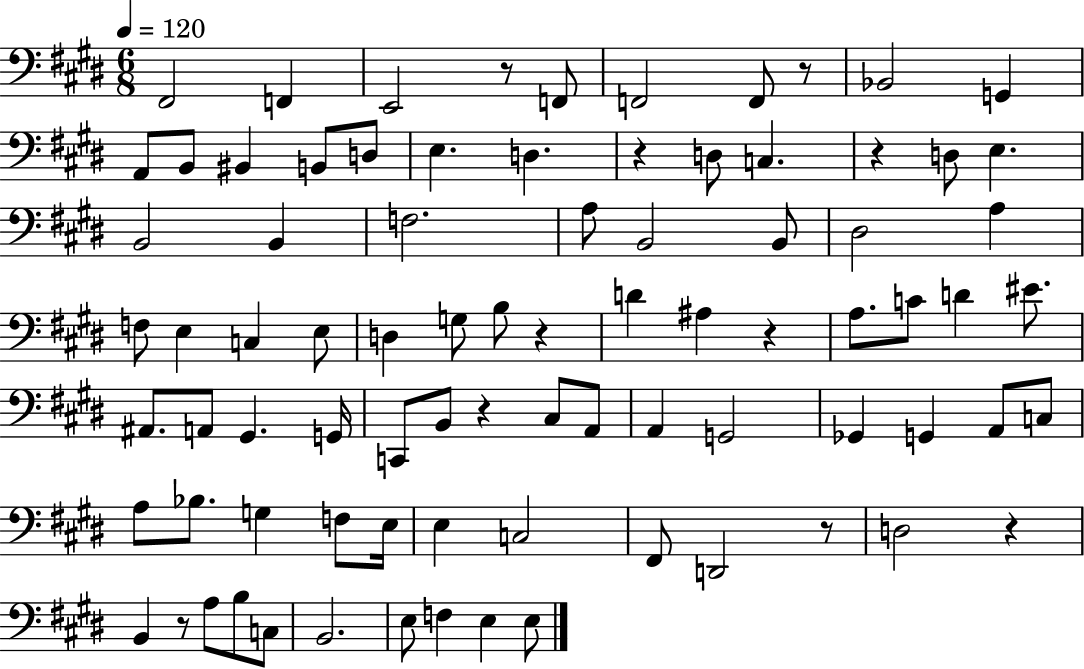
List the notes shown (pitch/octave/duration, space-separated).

F#2/h F2/q E2/h R/e F2/e F2/h F2/e R/e Bb2/h G2/q A2/e B2/e B#2/q B2/e D3/e E3/q. D3/q. R/q D3/e C3/q. R/q D3/e E3/q. B2/h B2/q F3/h. A3/e B2/h B2/e D#3/h A3/q F3/e E3/q C3/q E3/e D3/q G3/e B3/e R/q D4/q A#3/q R/q A3/e. C4/e D4/q E#4/e. A#2/e. A2/e G#2/q. G2/s C2/e B2/e R/q C#3/e A2/e A2/q G2/h Gb2/q G2/q A2/e C3/e A3/e Bb3/e. G3/q F3/e E3/s E3/q C3/h F#2/e D2/h R/e D3/h R/q B2/q R/e A3/e B3/e C3/e B2/h. E3/e F3/q E3/q E3/e